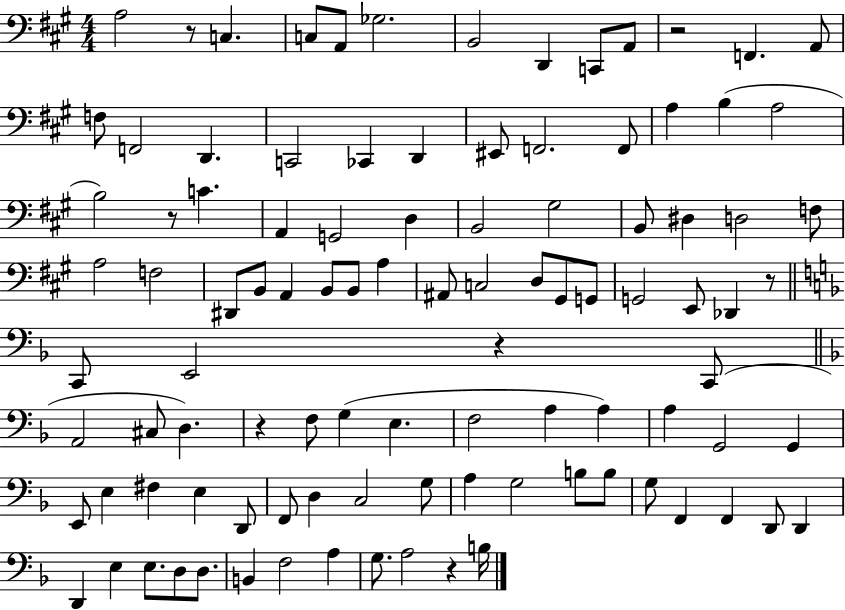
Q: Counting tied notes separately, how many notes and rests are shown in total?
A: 101